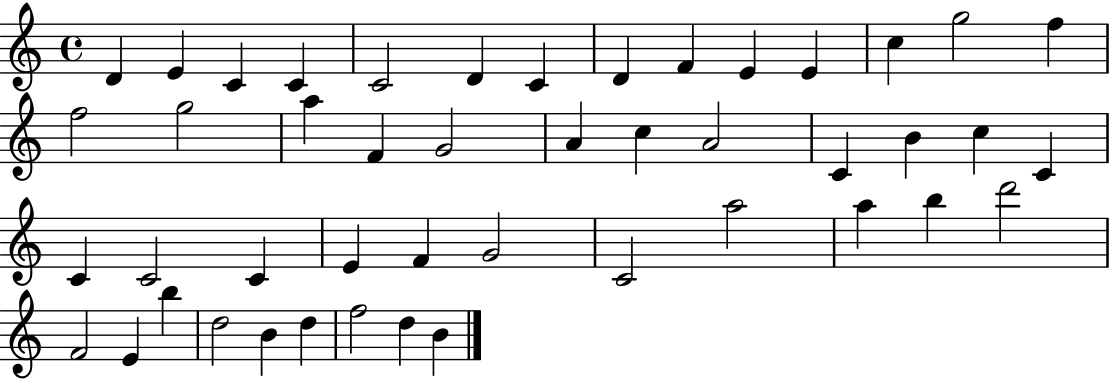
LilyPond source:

{
  \clef treble
  \time 4/4
  \defaultTimeSignature
  \key c \major
  d'4 e'4 c'4 c'4 | c'2 d'4 c'4 | d'4 f'4 e'4 e'4 | c''4 g''2 f''4 | \break f''2 g''2 | a''4 f'4 g'2 | a'4 c''4 a'2 | c'4 b'4 c''4 c'4 | \break c'4 c'2 c'4 | e'4 f'4 g'2 | c'2 a''2 | a''4 b''4 d'''2 | \break f'2 e'4 b''4 | d''2 b'4 d''4 | f''2 d''4 b'4 | \bar "|."
}